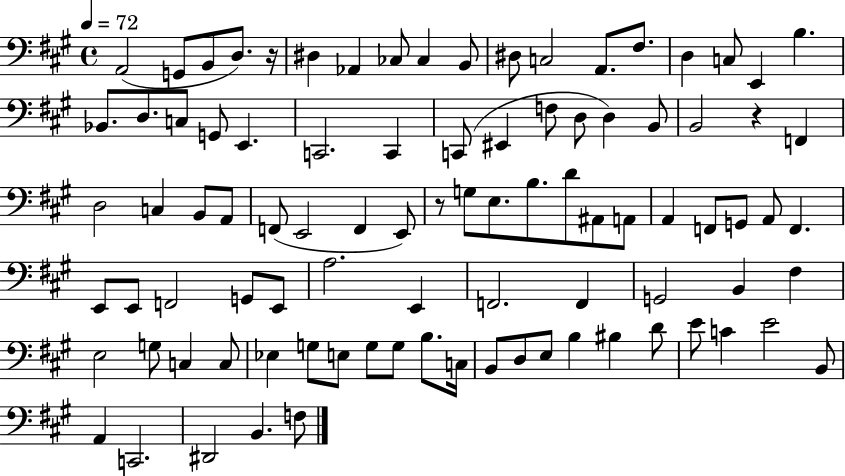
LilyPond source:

{
  \clef bass
  \time 4/4
  \defaultTimeSignature
  \key a \major
  \tempo 4 = 72
  a,2( g,8 b,8 d8.) r16 | dis4 aes,4 ces8 ces4 b,8 | dis8 c2 a,8. fis8. | d4 c8 e,4 b4. | \break bes,8. d8. c8 g,8 e,4. | c,2. c,4 | c,8( eis,4 f8 d8 d4) b,8 | b,2 r4 f,4 | \break d2 c4 b,8 a,8 | f,8( e,2 f,4 e,8) | r8 g8 e8. b8. d'8 ais,8 a,8 | a,4 f,8 g,8 a,8 f,4. | \break e,8 e,8 f,2 g,8 e,8 | a2. e,4 | f,2. f,4 | g,2 b,4 fis4 | \break e2 g8 c4 c8 | ees4 g8 e8 g8 g8 b8. c16 | b,8 d8 e8 b4 bis4 d'8 | e'8 c'4 e'2 b,8 | \break a,4 c,2. | dis,2 b,4. f8 | \bar "|."
}